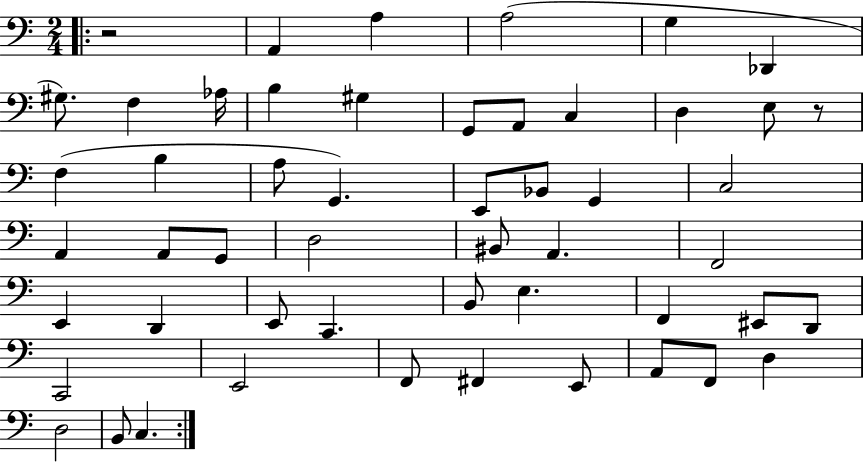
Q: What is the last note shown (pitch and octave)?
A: C3